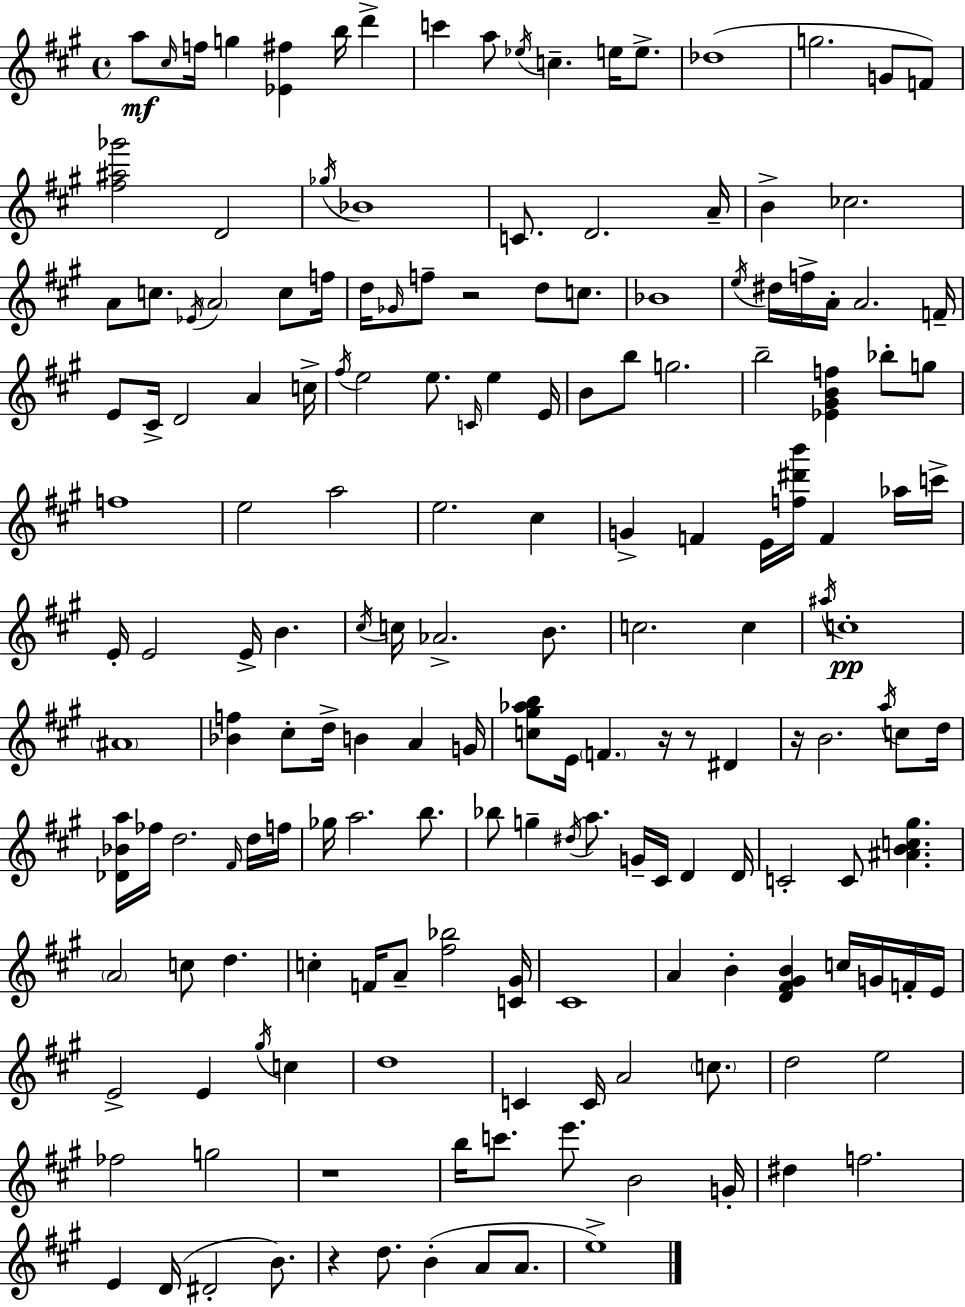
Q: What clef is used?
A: treble